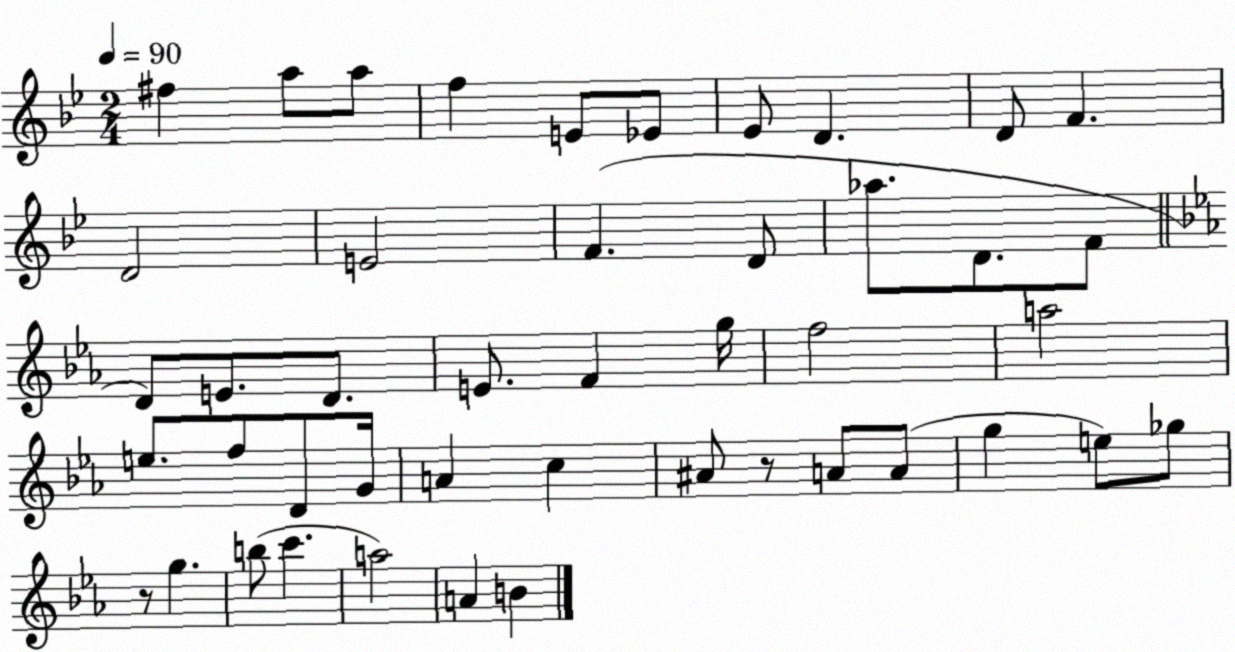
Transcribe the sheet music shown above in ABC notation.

X:1
T:
M:2/4
L:1/8
Q:1/4=90
K:Bb
^f2 a a | f2 =E _E | E D3 | D F3 |
D4 | =E4 | (F3 D | _a3/2 D3/2 F ||
K:Cm
D) =E3/2 D3/2 | =E3/2 F2 g/2 | f4 | =a4 |
=e3/2 f D G/2 | =A2 c2 | ^A z =A (=A | g2 =e) _g |
z g3 | (=b c'3 | =a4) | =A2 =B2 |]